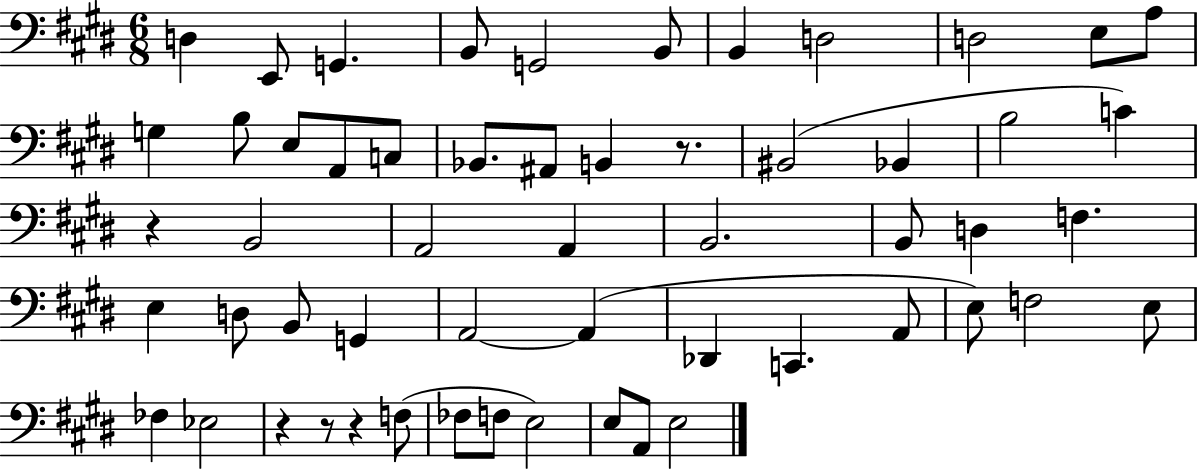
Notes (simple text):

D3/q E2/e G2/q. B2/e G2/h B2/e B2/q D3/h D3/h E3/e A3/e G3/q B3/e E3/e A2/e C3/e Bb2/e. A#2/e B2/q R/e. B#2/h Bb2/q B3/h C4/q R/q B2/h A2/h A2/q B2/h. B2/e D3/q F3/q. E3/q D3/e B2/e G2/q A2/h A2/q Db2/q C2/q. A2/e E3/e F3/h E3/e Fb3/q Eb3/h R/q R/e R/q F3/e Fb3/e F3/e E3/h E3/e A2/e E3/h